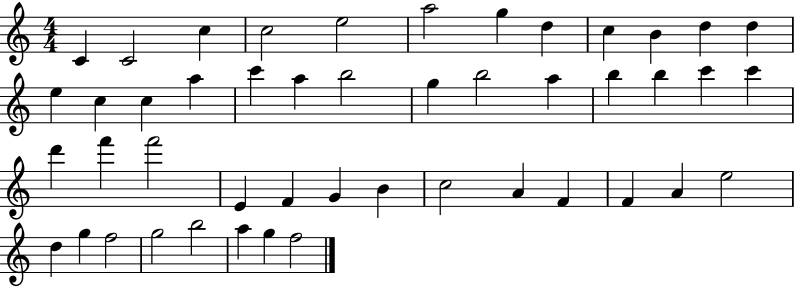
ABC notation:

X:1
T:
M:4/4
L:1/8
K:C
C2 C4 c2 | c4 e4 | a4 g2 d2 | c2 B2 d2 d2 |
e2 c2 c2 a2 | c'2 a2 b4 | g2 b4 a2 | b2 b2 c'2 c'2 |
d'2 f'2 f'4 | E2 F2 G2 B2 | c4 A2 F2 | F2 A2 e4 |
d2 g2 f4 | g4 b4 | a2 g2 f4 |]